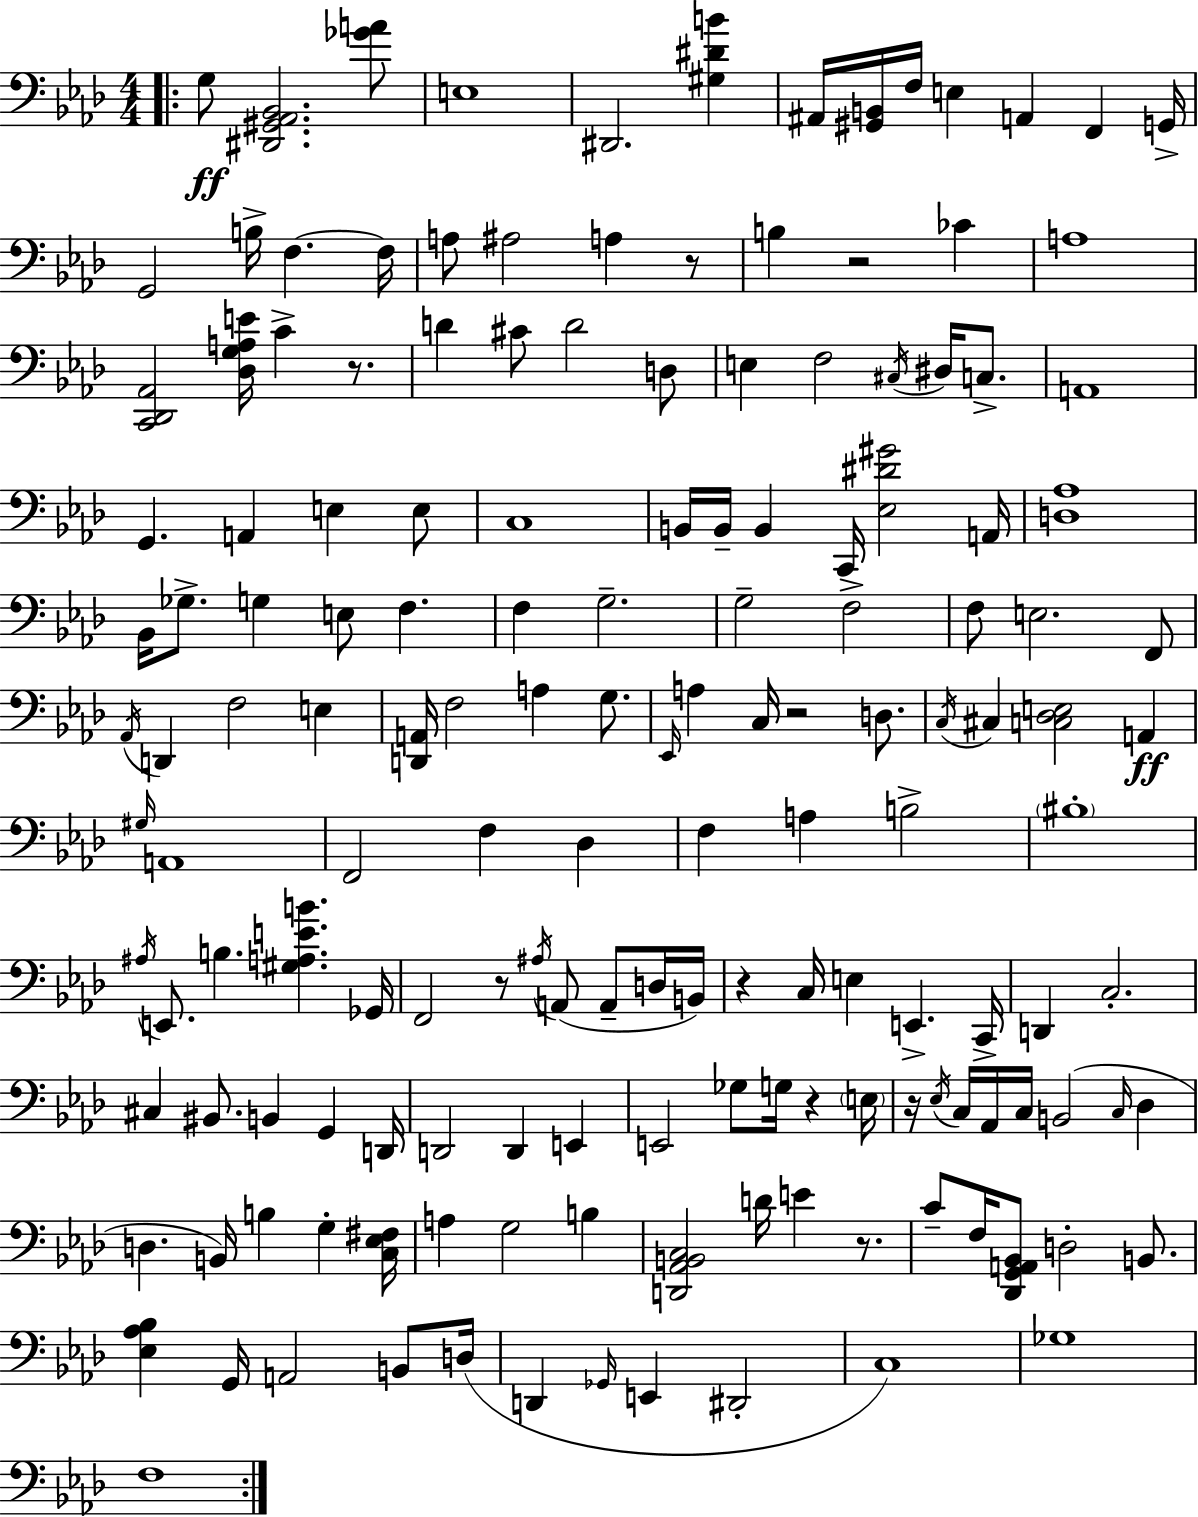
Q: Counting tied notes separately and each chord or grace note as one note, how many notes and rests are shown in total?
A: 158